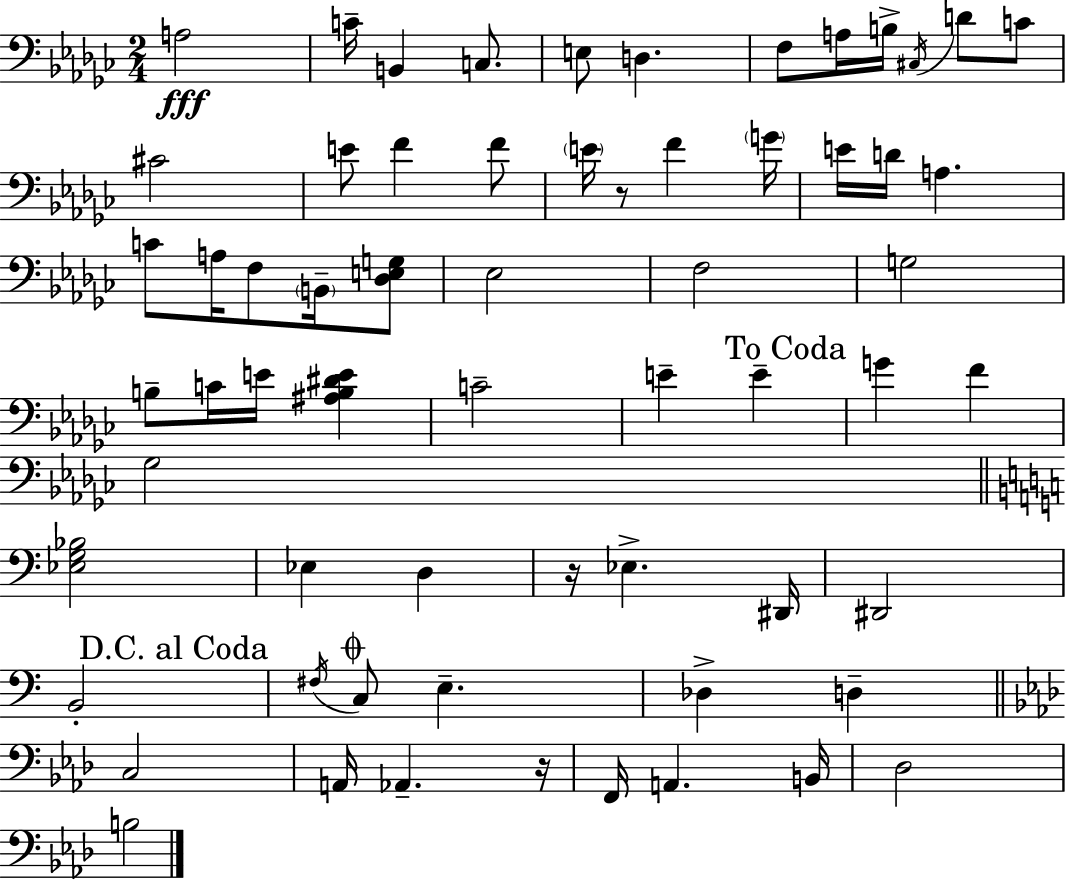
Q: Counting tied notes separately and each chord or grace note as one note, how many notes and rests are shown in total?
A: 63